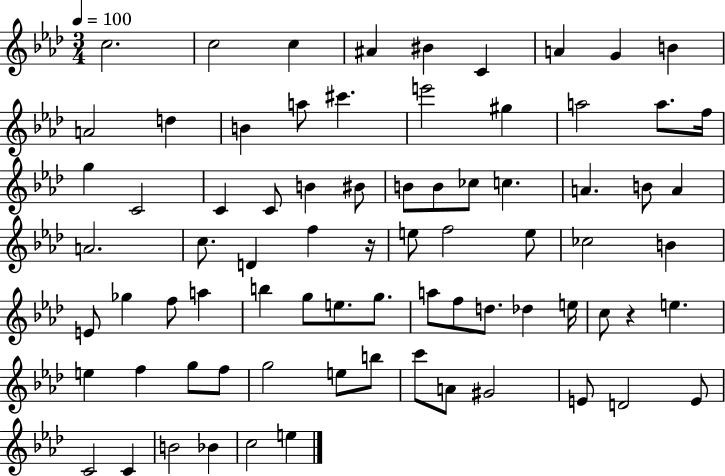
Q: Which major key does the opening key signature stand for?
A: Ab major